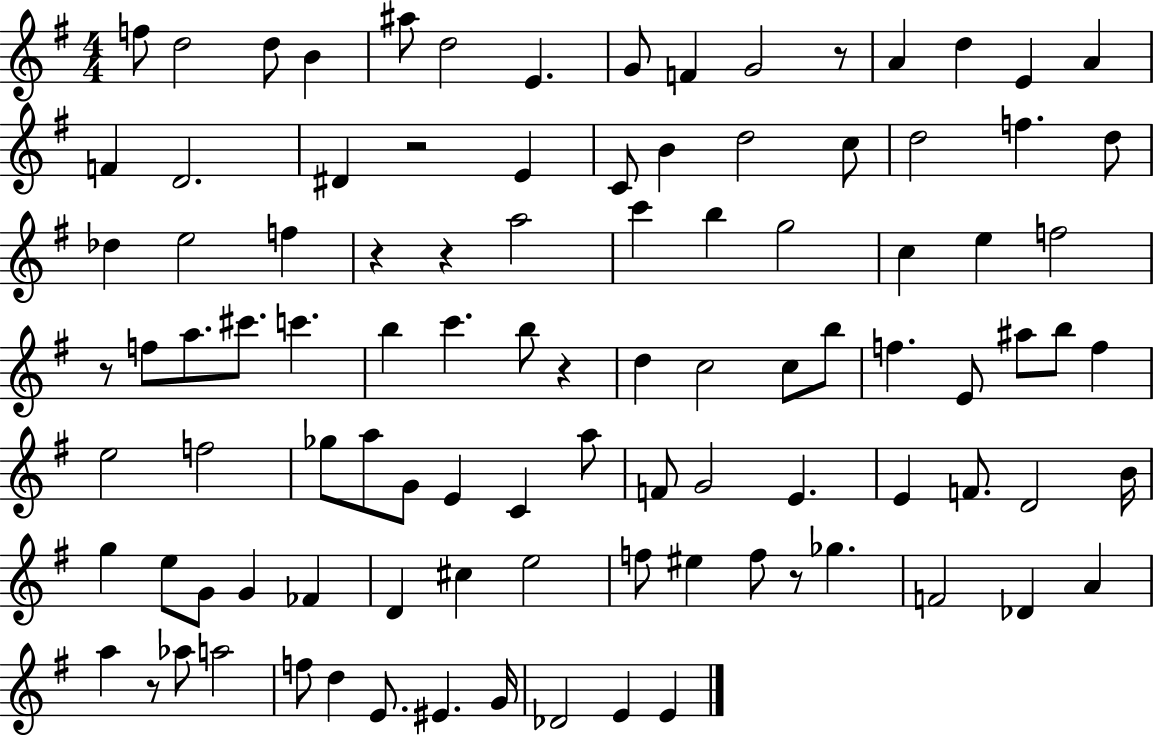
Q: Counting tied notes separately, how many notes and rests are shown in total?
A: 100